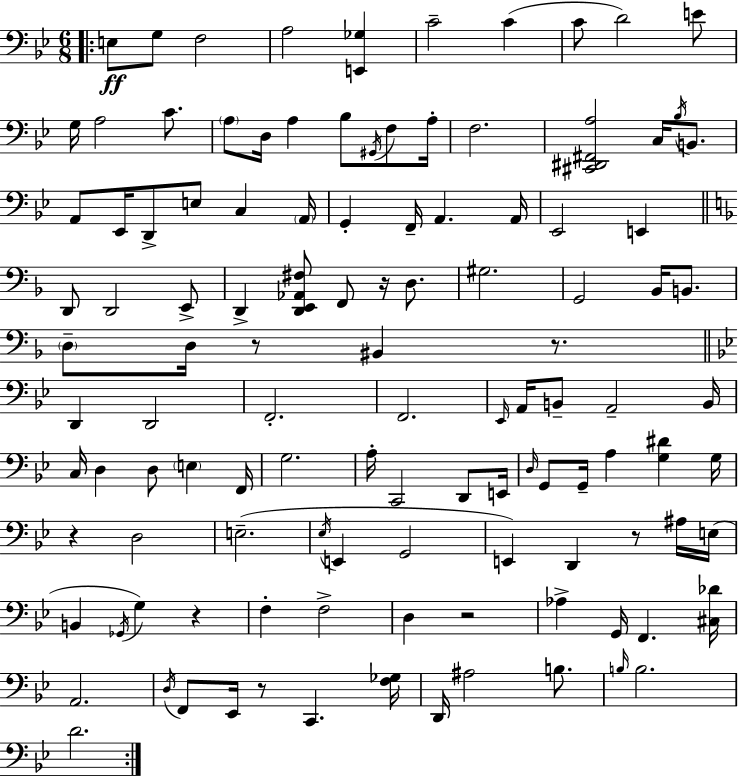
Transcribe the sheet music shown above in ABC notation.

X:1
T:
M:6/8
L:1/8
K:Gm clef=bass
|: !ff!=E, G, F,4 | A,4 [=E,,_G,]2 | !tenuto!C4 (C2 | C D4) =E |
G,/2 A,4 C3/2 | A, D,/2 A,2 B, {/^G,,/2} F, .A,/2 | F,6 | [^C,,^D,,^F,,A,]4 =C,/2 {/B,/2} =B,,3/2 |
A,, E,,/2 !accent!D,, =E, C,2 A,,/2 | .G,,2 !tenuto!F,,/2 A,,3 A,,/2 | E,,4 =E,,2 ||
K:Dm clef=bass
D,, D,,4 !accent!E,, | !accent!D,,2 [D,,E,,_A,,^F,] =F,, z/2 D,3/2 | ^G,6 | G,,4 B,,/2 =B,,3/2 |
!tenuto!D, D,/2 z ^B,,2 z3/2 ||
K:Bb clef=bass
D,,2 D,,4 | .F,,6 | F,,6 | {E,,/2} A,,/2 !tenuto!=B,, !tenuto!A,,4 =B,,/2 |
C,/2 D,2 D, =E,2 F,,/2 | G,6 | .A,/2 C,,4 D,, =E,,/2 | {D,/2} G,, !tenuto!G,,/2 A,2 [G,^D]2 G,/2 |
z2 D,4 | (!tenuto!=E,6 | {/E,/2} =E,,2 G,,4 | =E,,2) D,,2 z ^A,/2 (=E,/2 |
=B,,2 {/_G,,/2} =G,2) z2 | .F,2 !accent!F,4 | D,2 z4 | !accent!_A,2 G,,/2 F,,3 [^C,_D]/2 |
A,,6 | {/D,/2} F,, E,,/2 z C,,3 [F,_G,]/2 | D,,/2 ^A,4 =B,3/2 | {=B,/2} =B,6 |
D6 :|